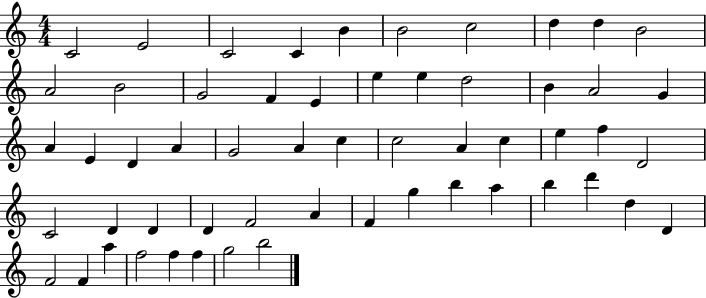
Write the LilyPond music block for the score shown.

{
  \clef treble
  \numericTimeSignature
  \time 4/4
  \key c \major
  c'2 e'2 | c'2 c'4 b'4 | b'2 c''2 | d''4 d''4 b'2 | \break a'2 b'2 | g'2 f'4 e'4 | e''4 e''4 d''2 | b'4 a'2 g'4 | \break a'4 e'4 d'4 a'4 | g'2 a'4 c''4 | c''2 a'4 c''4 | e''4 f''4 d'2 | \break c'2 d'4 d'4 | d'4 f'2 a'4 | f'4 g''4 b''4 a''4 | b''4 d'''4 d''4 d'4 | \break f'2 f'4 a''4 | f''2 f''4 f''4 | g''2 b''2 | \bar "|."
}